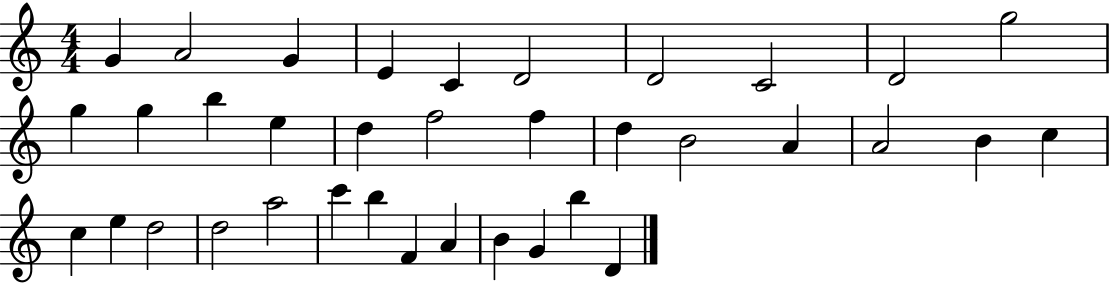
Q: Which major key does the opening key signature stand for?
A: C major